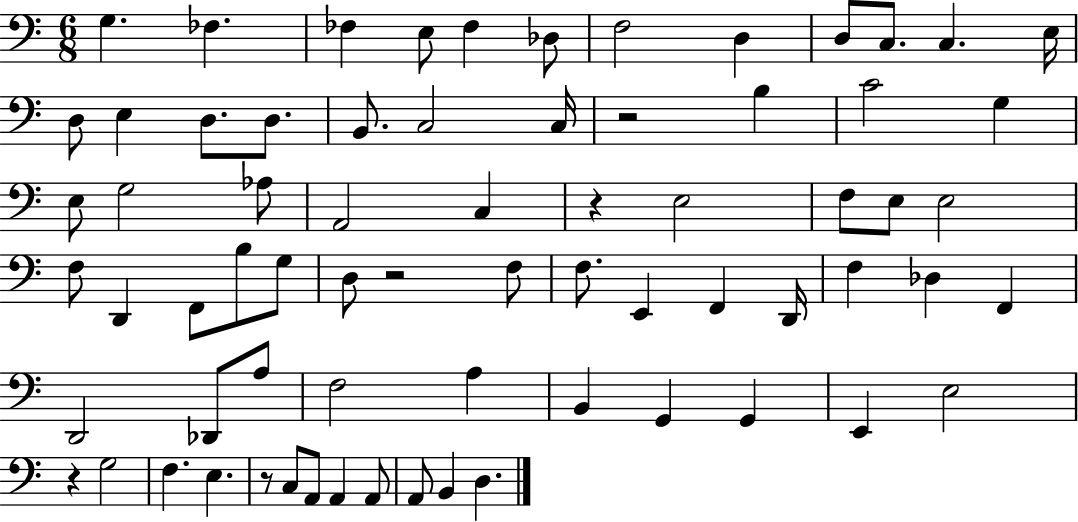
X:1
T:
M:6/8
L:1/8
K:C clef=bass
G,3 _F,3 | _F,2 E, _F,2 _D, | F,4 D,2 | D, C,3/2 C,3 E,/2 |
D, E,2 D,3/2 D,3/2 | B,,3/2 C,4 C,/2 | z4 B,2 | C4 G,2 |
E, G,4 _A, | A,,4 C,2 | z2 E,4 | F, E, E,4 |
F, D,,2 F,, B, G, | D, z4 F, | F,3/2 E,,2 F,,2 D,,/2 | F,2 _D,2 F,,2 |
D,,4 _D,, A, | F,4 A,2 | B,,2 G,,2 G,,2 | E,,2 E,4 |
z2 G,4 | F,3 E,3 | z C, A,, A,,2 A,, | A,, B,,2 D,3 |]